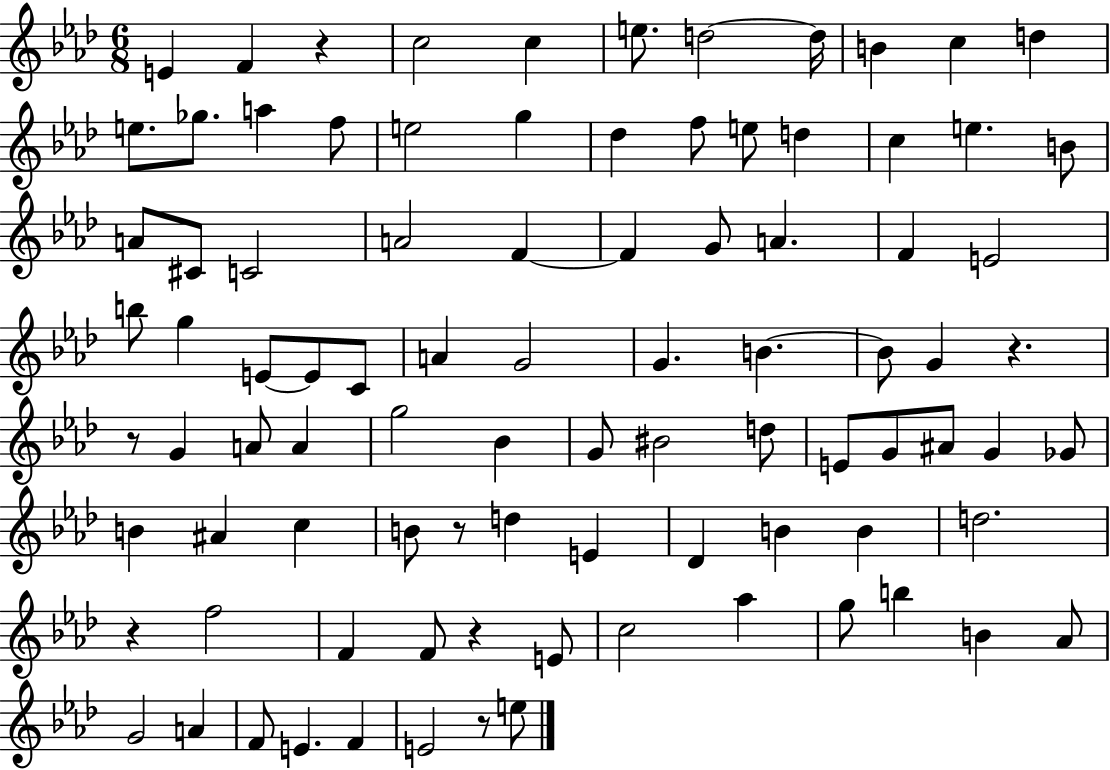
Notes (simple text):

E4/q F4/q R/q C5/h C5/q E5/e. D5/h D5/s B4/q C5/q D5/q E5/e. Gb5/e. A5/q F5/e E5/h G5/q Db5/q F5/e E5/e D5/q C5/q E5/q. B4/e A4/e C#4/e C4/h A4/h F4/q F4/q G4/e A4/q. F4/q E4/h B5/e G5/q E4/e E4/e C4/e A4/q G4/h G4/q. B4/q. B4/e G4/q R/q. R/e G4/q A4/e A4/q G5/h Bb4/q G4/e B#4/h D5/e E4/e G4/e A#4/e G4/q Gb4/e B4/q A#4/q C5/q B4/e R/e D5/q E4/q Db4/q B4/q B4/q D5/h. R/q F5/h F4/q F4/e R/q E4/e C5/h Ab5/q G5/e B5/q B4/q Ab4/e G4/h A4/q F4/e E4/q. F4/q E4/h R/e E5/e